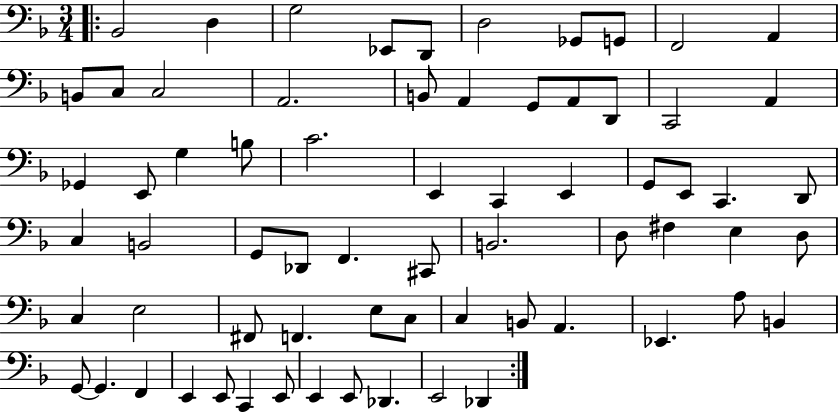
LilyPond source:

{
  \clef bass
  \numericTimeSignature
  \time 3/4
  \key f \major
  \repeat volta 2 { \bar ".|:" bes,2 d4 | g2 ees,8 d,8 | d2 ges,8 g,8 | f,2 a,4 | \break b,8 c8 c2 | a,2. | b,8 a,4 g,8 a,8 d,8 | c,2 a,4 | \break ges,4 e,8 g4 b8 | c'2. | e,4 c,4 e,4 | g,8 e,8 c,4. d,8 | \break c4 b,2 | g,8 des,8 f,4. cis,8 | b,2. | d8 fis4 e4 d8 | \break c4 e2 | fis,8 f,4. e8 c8 | c4 b,8 a,4. | ees,4. a8 b,4 | \break g,8~ g,4. f,4 | e,4 e,8 c,4 e,8 | e,4 e,8 des,4. | e,2 des,4 | \break }
}